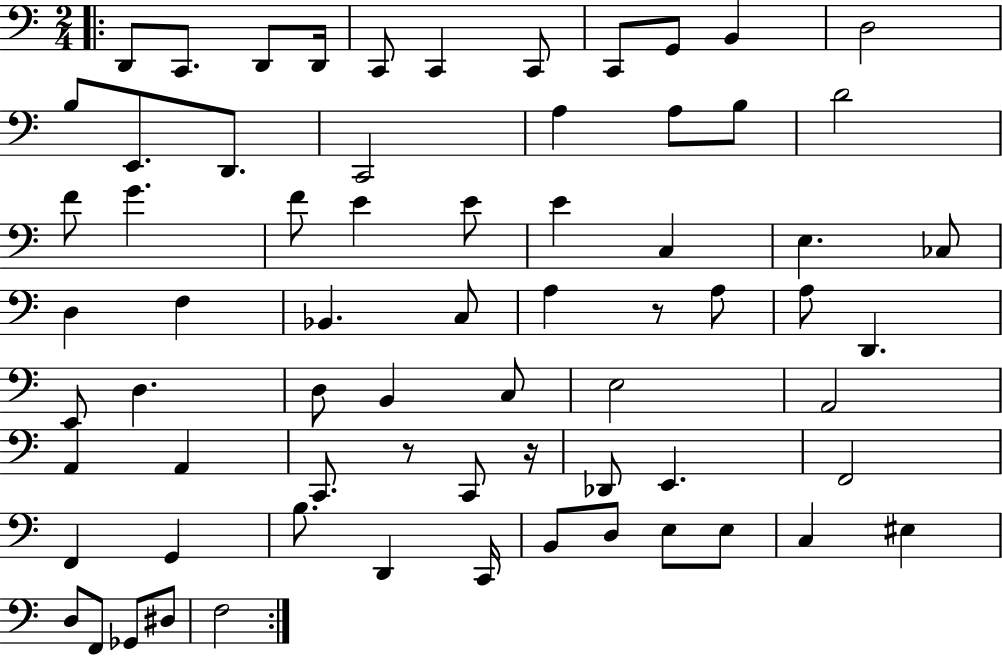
D2/e C2/e. D2/e D2/s C2/e C2/q C2/e C2/e G2/e B2/q D3/h B3/e E2/e. D2/e. C2/h A3/q A3/e B3/e D4/h F4/e G4/q. F4/e E4/q E4/e E4/q C3/q E3/q. Cb3/e D3/q F3/q Bb2/q. C3/e A3/q R/e A3/e A3/e D2/q. E2/e D3/q. D3/e B2/q C3/e E3/h A2/h A2/q A2/q C2/e. R/e C2/e R/s Db2/e E2/q. F2/h F2/q G2/q B3/e. D2/q C2/s B2/e D3/e E3/e E3/e C3/q E#3/q D3/e F2/e Gb2/e D#3/e F3/h